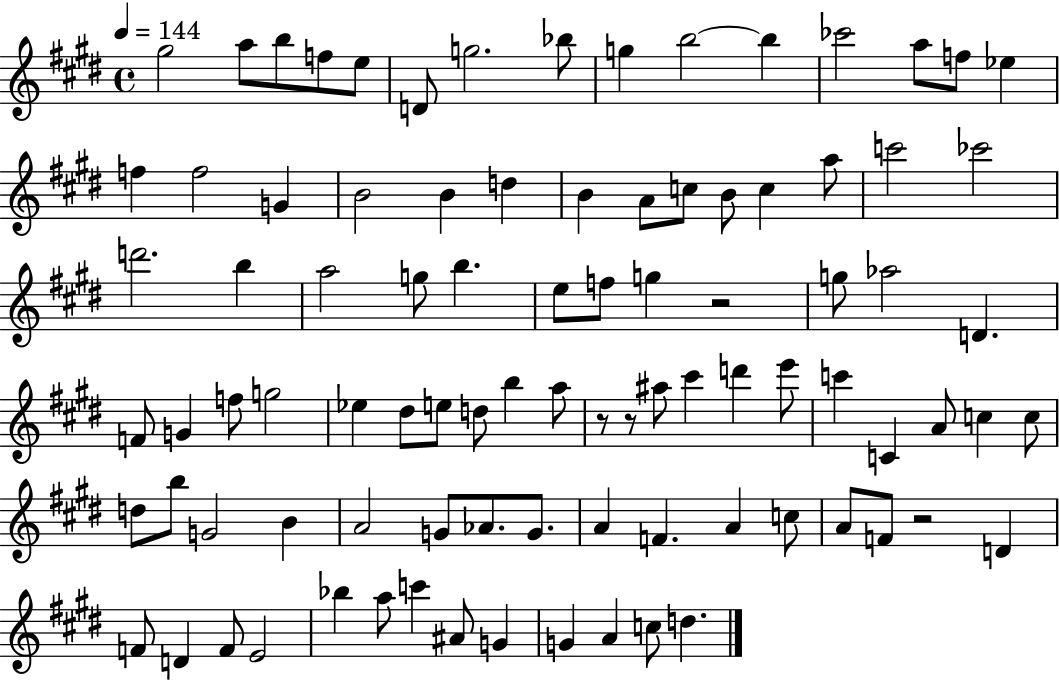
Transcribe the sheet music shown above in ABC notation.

X:1
T:
M:C
L:1/8
Q:1/4=144
K:E
g4 a b =f e | =D =g6 _b | =g2 b4- b2 | _c'4 a =f _e2 |
=f2 =f4 =G2 | B4 B2 =d2 | B2 A =c B =c2 a | =c'4 _c'4 |
=d'6 b2 | a4 =g b3 | e =f =g2 z4 | =g _a4 =D3 |
=F =G2 =f =g4 | _e2 d =e =d b2 a | z z ^a c'2 =d'2 e' | =c'2 =C2 A =c2 =c |
=d b =G4 B2 | A4 =G _A3/2 =G3/2 | A2 =F3 A2 =c | A =F z4 =D2 |
=F =D2 =F E4 | _b2 a =c'2 ^A =G2 | =G2 A2 =c =d3 |]